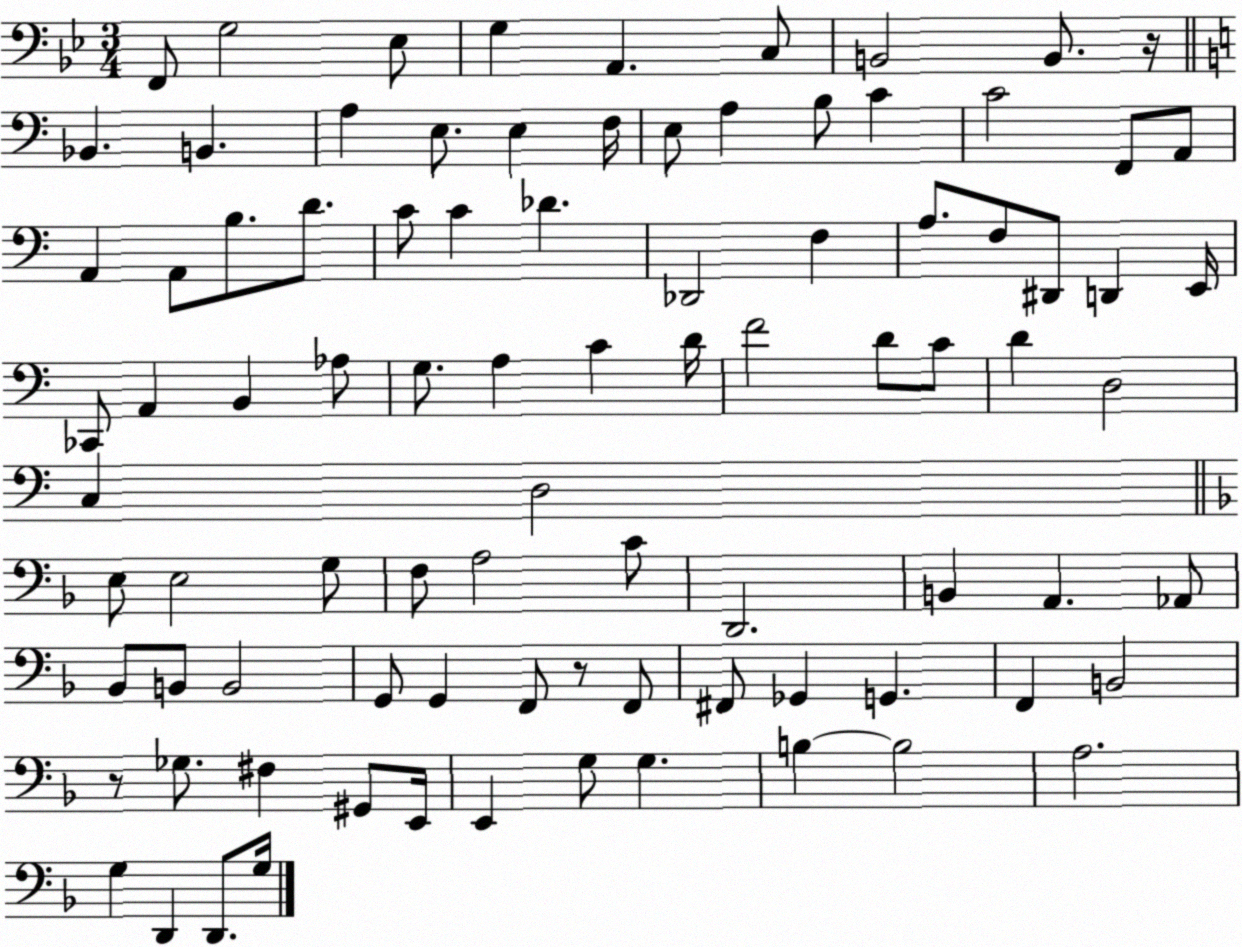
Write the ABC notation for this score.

X:1
T:
M:3/4
L:1/8
K:Bb clef=bass
F,, G,4 E, | G,2 A,,3 C, | =B,,4 =B,,3/2 z/2 ||
K:Am clef=bass
_B,,3 =B,,3 | A,2 E,3/2 E,2 F,/2 | E, A,2 B, C2 | C4 F,, A,, |
A,,2 A,, B,3/2 D3/2 | C C2 _D3 | _D,,4 F,2 | A,3/2 F, ^D,, =D,,2 E,,/2 |
_C,, A,,2 B,,2 _A, | G,3/2 A,2 C2 D/2 | F4 D C | D2 D,4 |
C,2 D,4 ||
K:Dm clef=bass
E, E,4 G, | F, A,4 C | D,,6 | =B,,2 A,,3 _A,, |
B,, =B,, =B,,4 | G,, G,,2 F,, z F,, | ^F,, _G,,2 =G,,3 | F,,2 =B,,4 |
z _G,3/2 ^F,2 ^G,, E,,/2 | E,,2 G, G,3 | =B,2- =B,4 | A,6 |
G,2 D,,2 D,,3/2 G,/2 |]